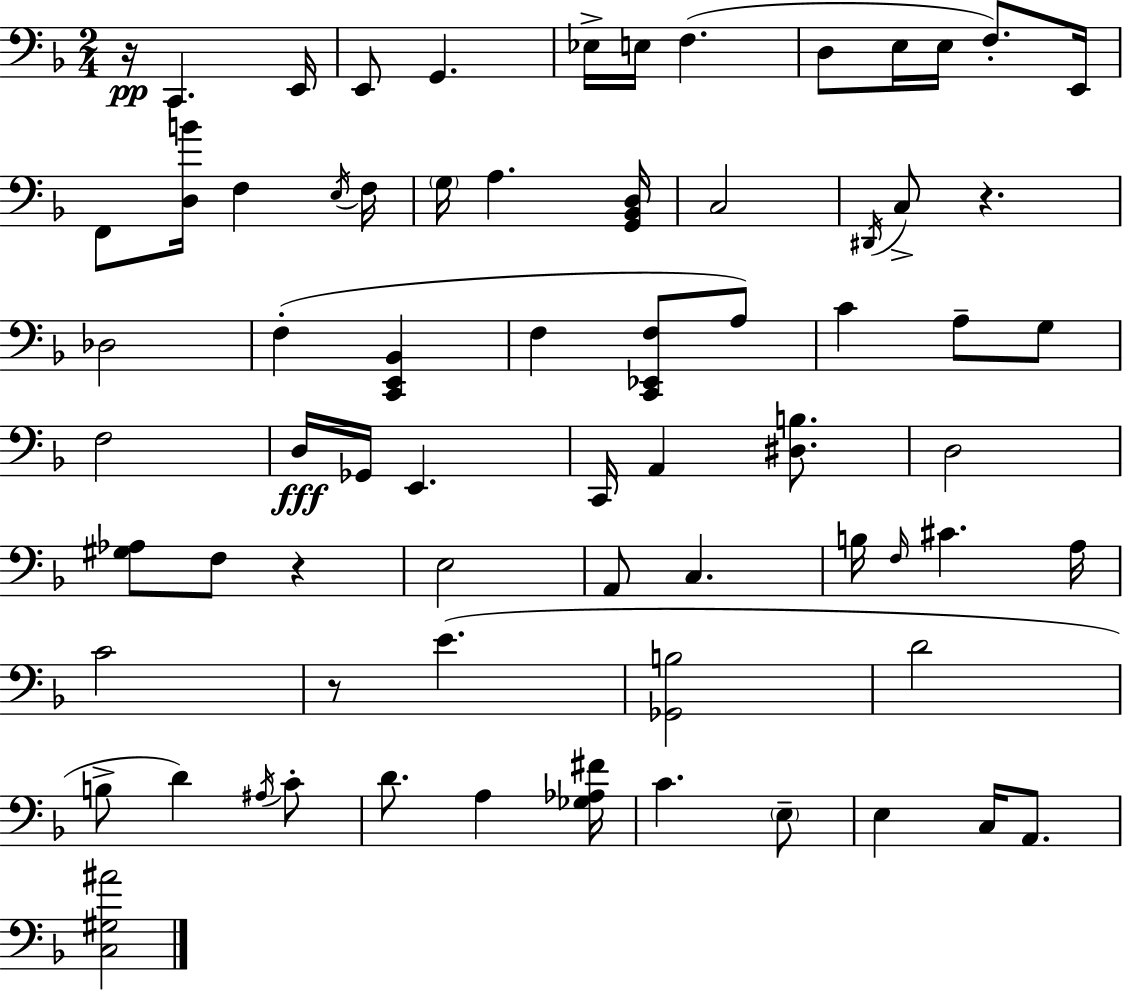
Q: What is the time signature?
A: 2/4